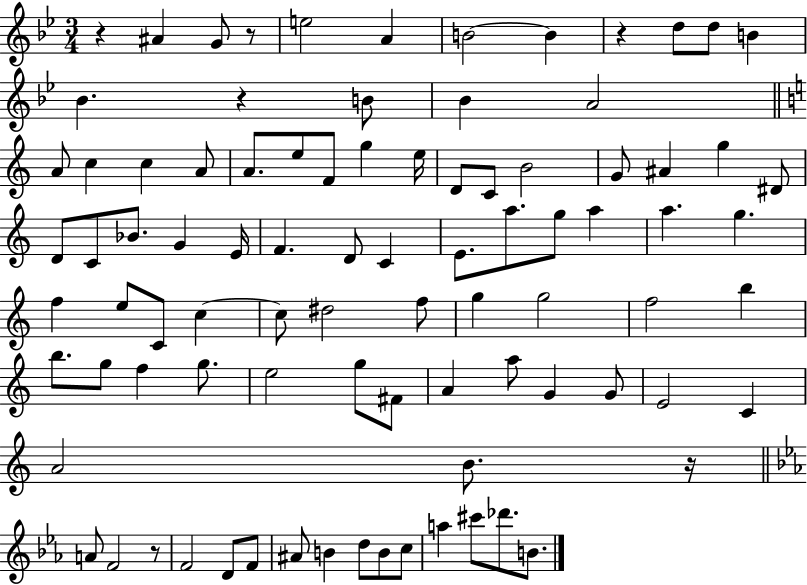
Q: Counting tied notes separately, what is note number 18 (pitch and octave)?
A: A4